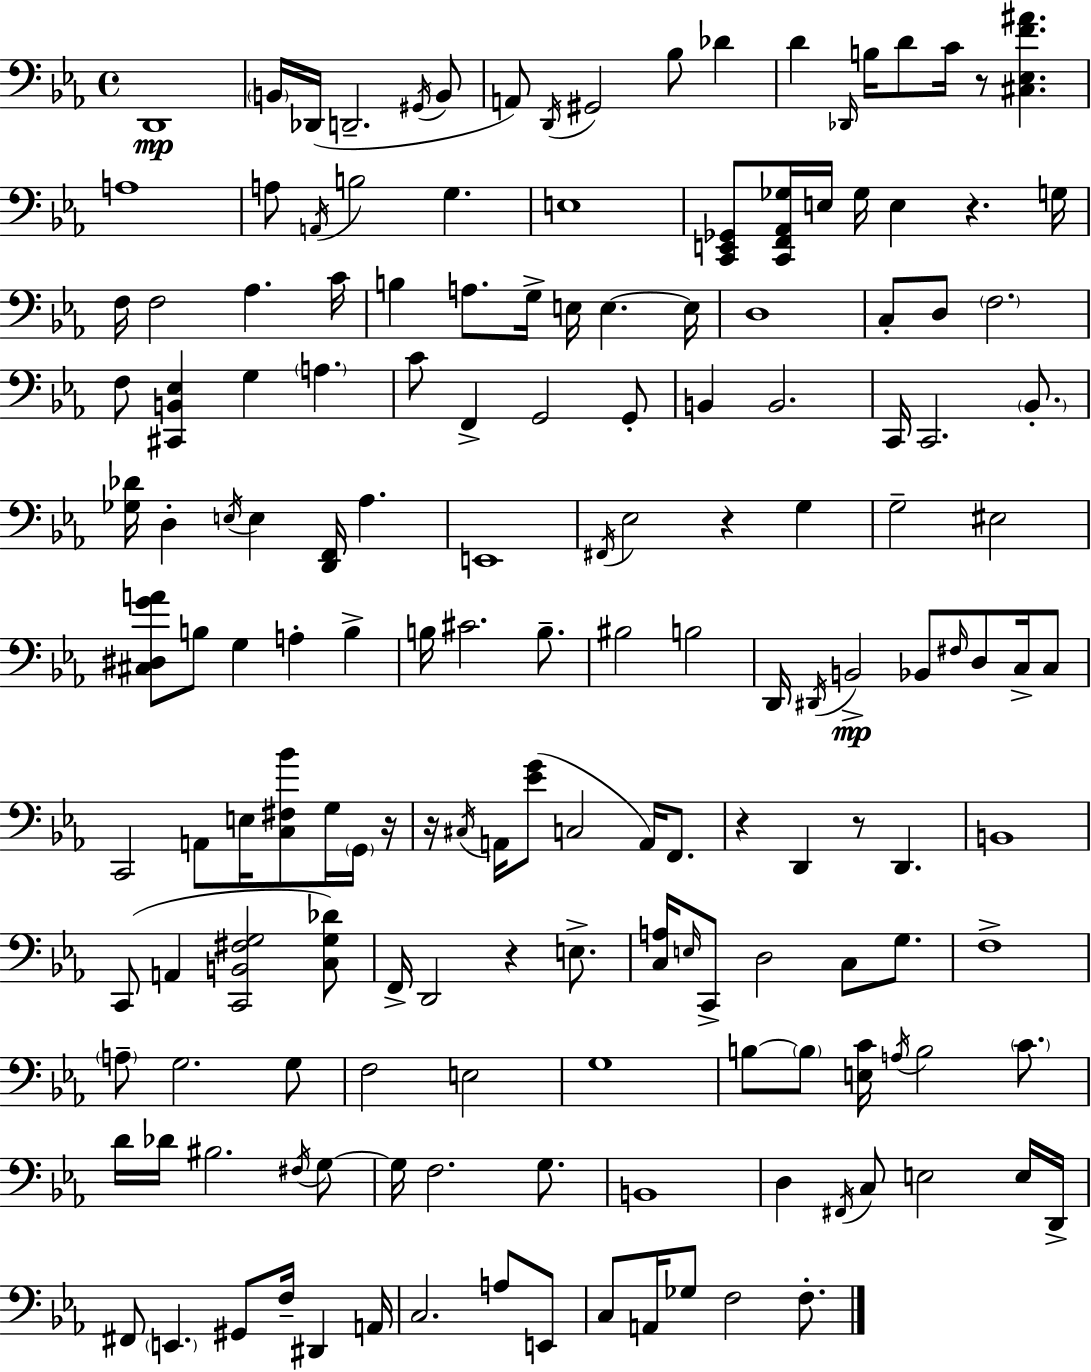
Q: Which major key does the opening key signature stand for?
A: Eb major